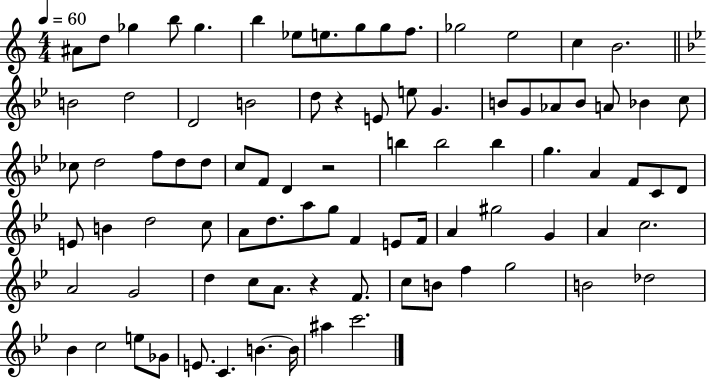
A#4/e D5/e Gb5/q B5/e Gb5/q. B5/q Eb5/e E5/e. G5/e G5/e F5/e. Gb5/h E5/h C5/q B4/h. B4/h D5/h D4/h B4/h D5/e R/q E4/e E5/e G4/q. B4/e G4/e Ab4/e B4/e A4/e Bb4/q C5/e Cb5/e D5/h F5/e D5/e D5/e C5/e F4/e D4/q R/h B5/q B5/h B5/q G5/q. A4/q F4/e C4/e D4/e E4/e B4/q D5/h C5/e A4/e D5/e. A5/e G5/e F4/q E4/e F4/s A4/q G#5/h G4/q A4/q C5/h. A4/h G4/h D5/q C5/e A4/e. R/q F4/e. C5/e B4/e F5/q G5/h B4/h Db5/h Bb4/q C5/h E5/e Gb4/e E4/e. C4/q. B4/q. B4/s A#5/q C6/h.